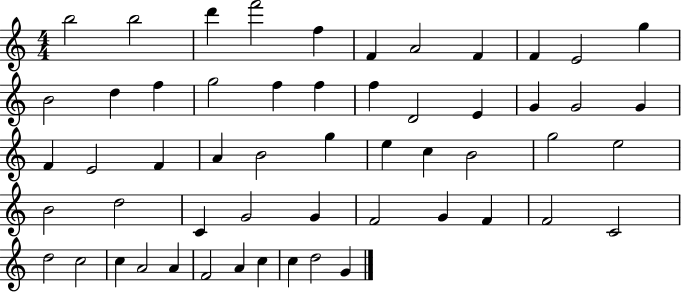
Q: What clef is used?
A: treble